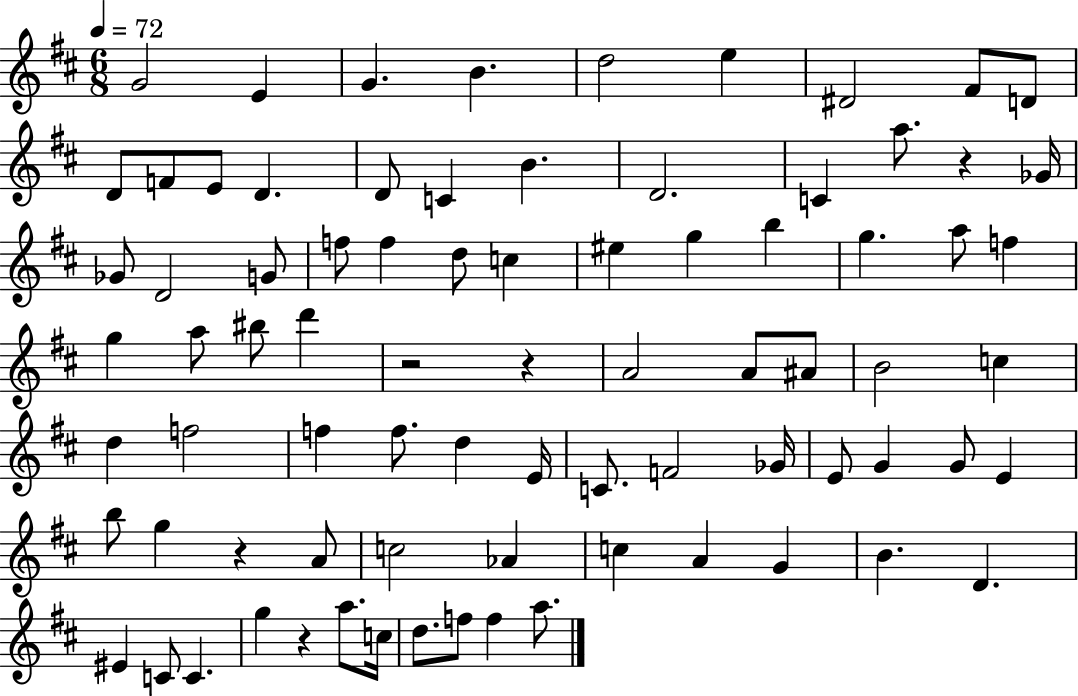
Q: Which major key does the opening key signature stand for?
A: D major